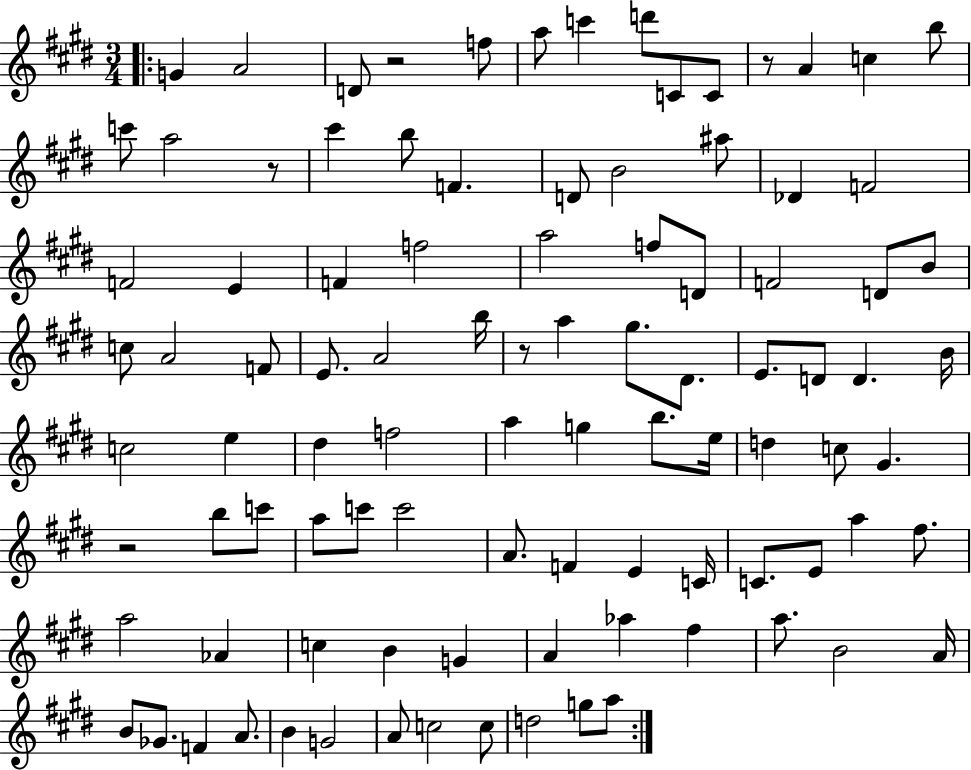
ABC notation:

X:1
T:
M:3/4
L:1/8
K:E
|: =G2 A4 | =D z4 =f | a =c'2 =d' =C =C | z A2 =c2 b |
=c' a4 z | c'2 b =F3 | =D B4 ^a | _D2 =F4 |
=F4 E2 | =F2 =f4 | a4 =f =D | =F4 =D B |
=c A4 =F | E3/2 A4 b/2 | z a2 g3/2 D3/2 | E3/2 =D =D3 B/2 |
=c4 e2 | d2 =f4 | a2 =g2 b3/2 e/2 | =d2 =c G3 |
z4 b =c' | a =c' =c'4 | A3/2 =F2 E2 =C/2 | =C3/2 E a2 f3/2 |
a4 _A2 | =c2 B2 =G2 | A2 _a2 f2 | a3/2 B4 A/2 |
B _G3/2 =F2 A3/2 | B2 =G4 | A =c4 =c | =d4 =g a :|